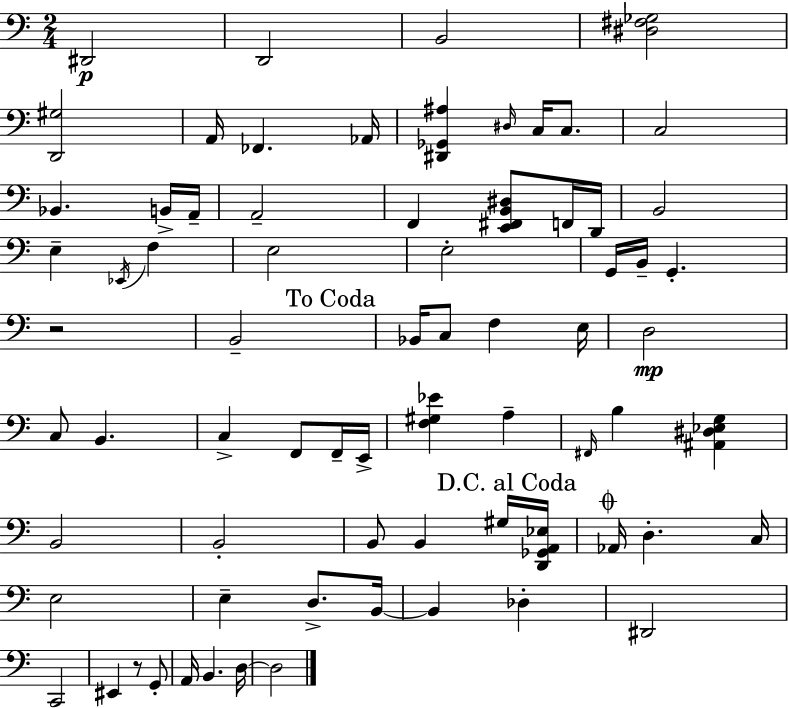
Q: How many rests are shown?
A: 2